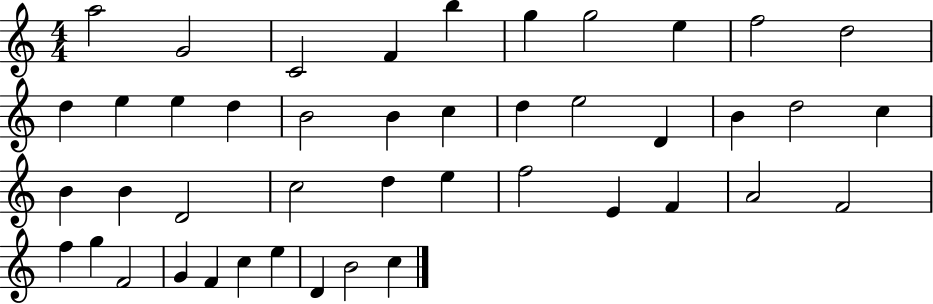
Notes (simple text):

A5/h G4/h C4/h F4/q B5/q G5/q G5/h E5/q F5/h D5/h D5/q E5/q E5/q D5/q B4/h B4/q C5/q D5/q E5/h D4/q B4/q D5/h C5/q B4/q B4/q D4/h C5/h D5/q E5/q F5/h E4/q F4/q A4/h F4/h F5/q G5/q F4/h G4/q F4/q C5/q E5/q D4/q B4/h C5/q